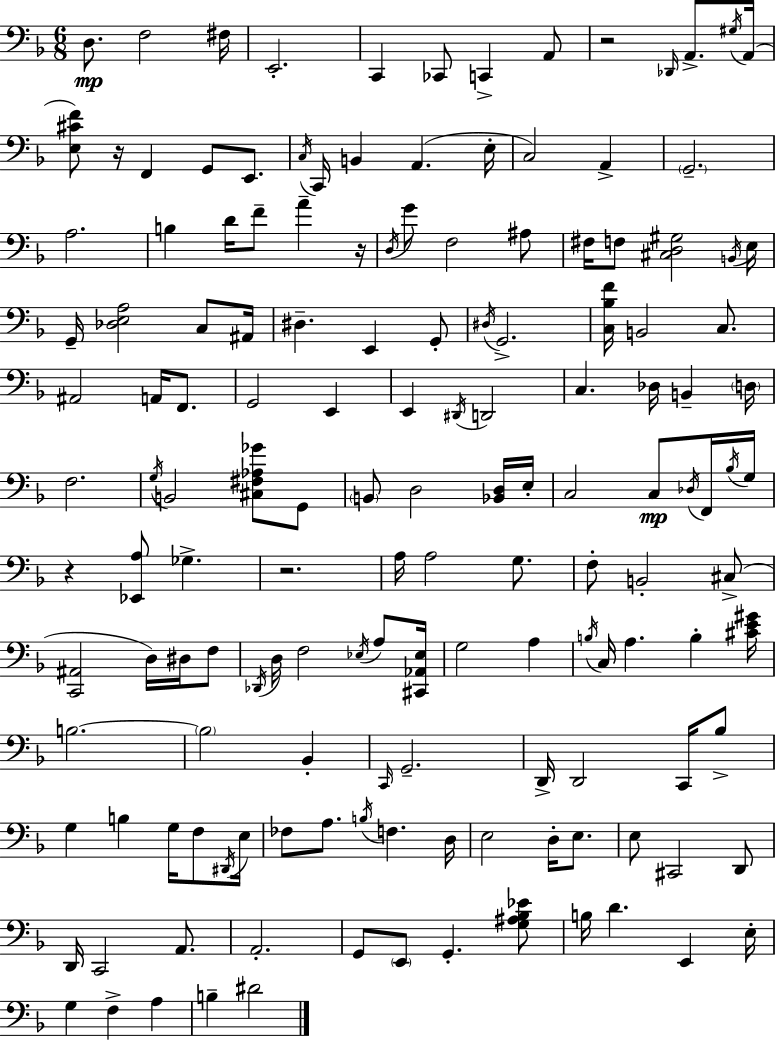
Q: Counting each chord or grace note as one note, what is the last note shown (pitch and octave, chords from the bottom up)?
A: D#4